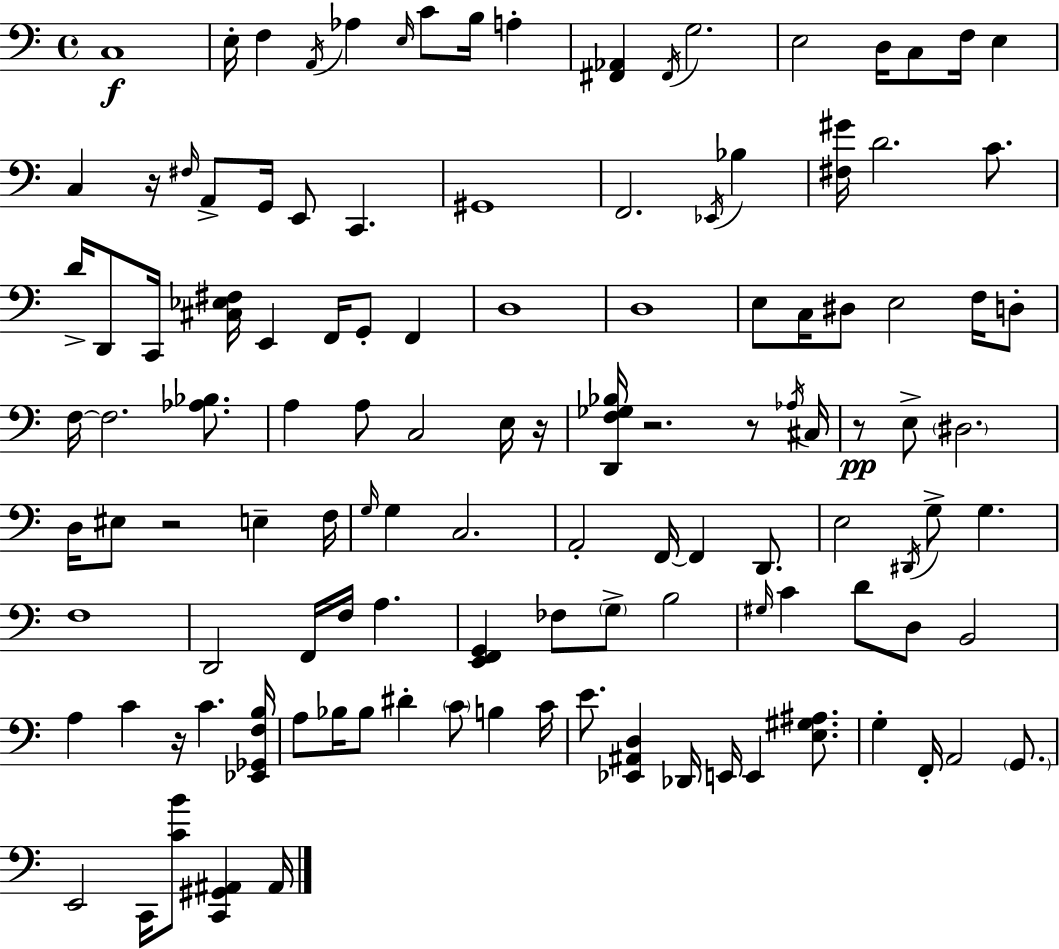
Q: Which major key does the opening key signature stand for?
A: C major